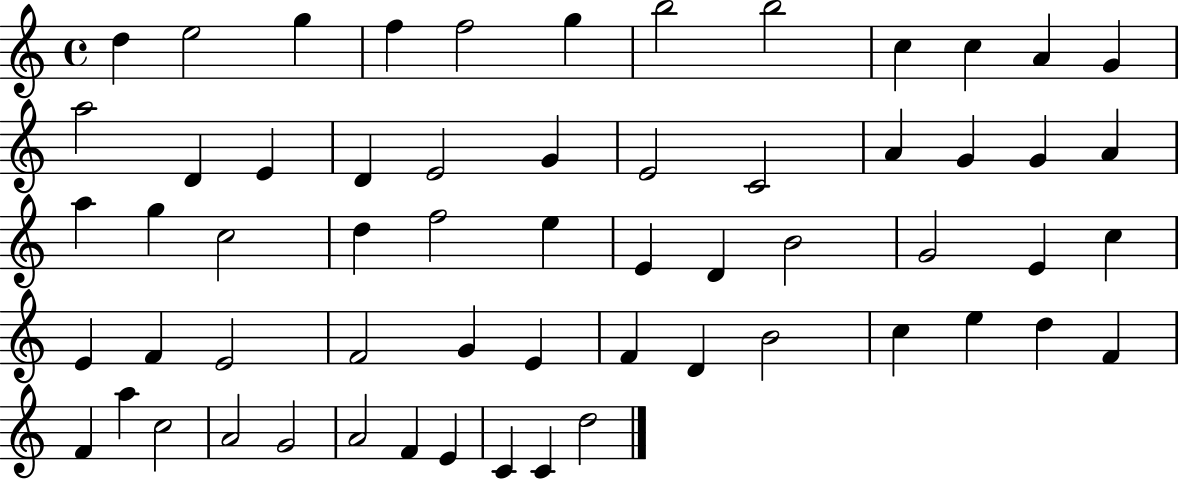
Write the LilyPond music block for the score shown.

{
  \clef treble
  \time 4/4
  \defaultTimeSignature
  \key c \major
  d''4 e''2 g''4 | f''4 f''2 g''4 | b''2 b''2 | c''4 c''4 a'4 g'4 | \break a''2 d'4 e'4 | d'4 e'2 g'4 | e'2 c'2 | a'4 g'4 g'4 a'4 | \break a''4 g''4 c''2 | d''4 f''2 e''4 | e'4 d'4 b'2 | g'2 e'4 c''4 | \break e'4 f'4 e'2 | f'2 g'4 e'4 | f'4 d'4 b'2 | c''4 e''4 d''4 f'4 | \break f'4 a''4 c''2 | a'2 g'2 | a'2 f'4 e'4 | c'4 c'4 d''2 | \break \bar "|."
}